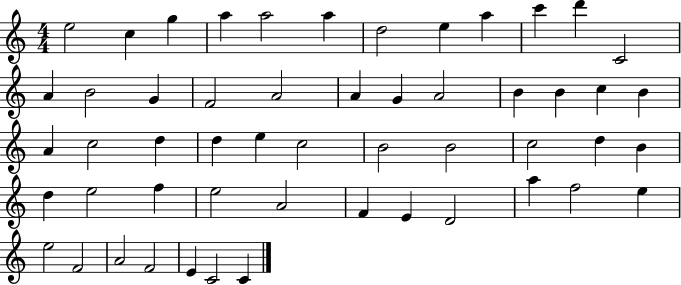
E5/h C5/q G5/q A5/q A5/h A5/q D5/h E5/q A5/q C6/q D6/q C4/h A4/q B4/h G4/q F4/h A4/h A4/q G4/q A4/h B4/q B4/q C5/q B4/q A4/q C5/h D5/q D5/q E5/q C5/h B4/h B4/h C5/h D5/q B4/q D5/q E5/h F5/q E5/h A4/h F4/q E4/q D4/h A5/q F5/h E5/q E5/h F4/h A4/h F4/h E4/q C4/h C4/q